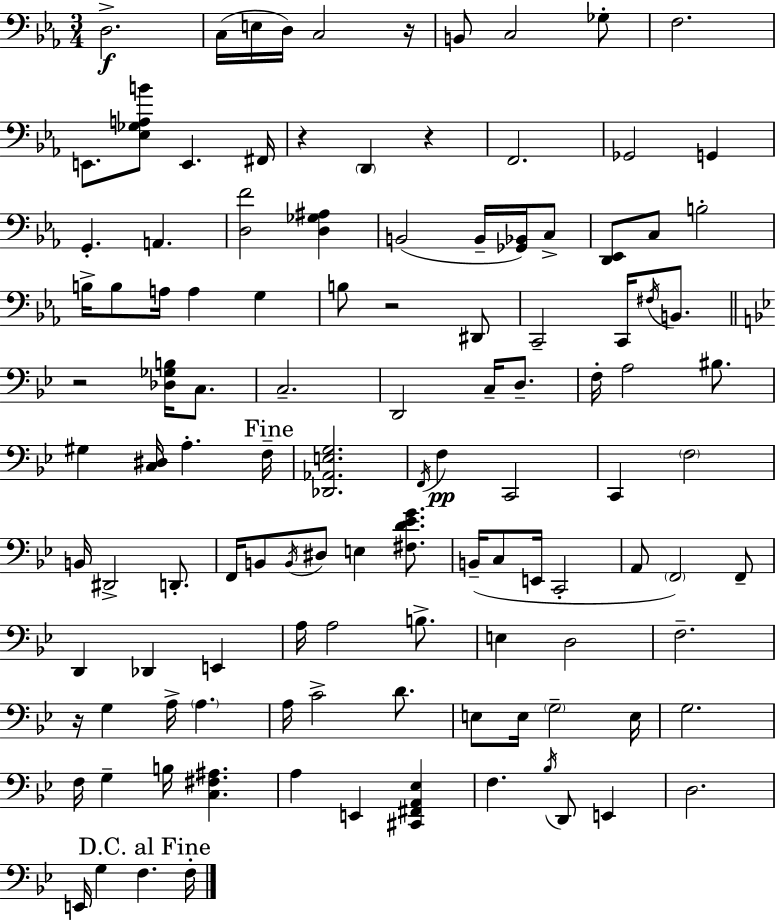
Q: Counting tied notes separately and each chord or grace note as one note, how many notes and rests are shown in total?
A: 116